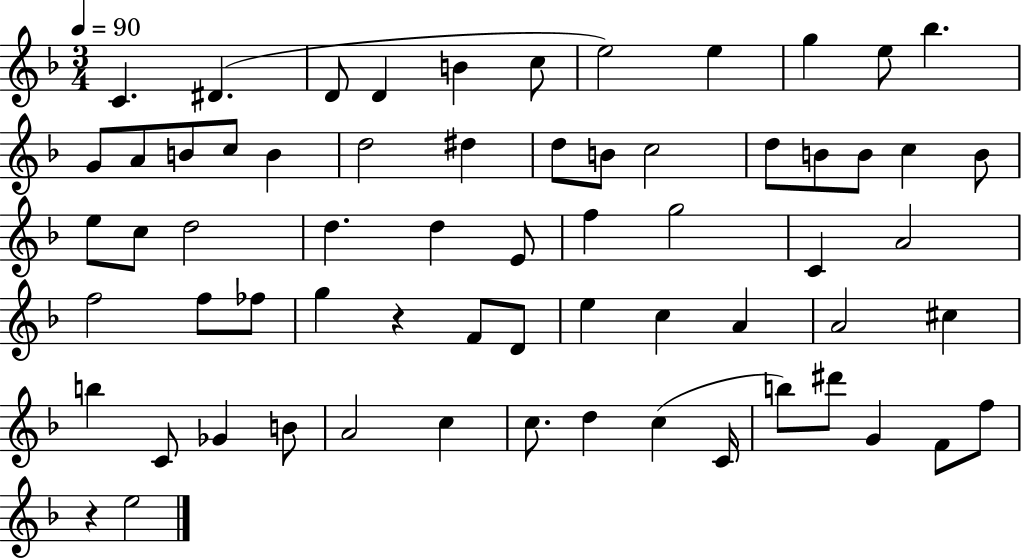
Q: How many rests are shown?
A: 2